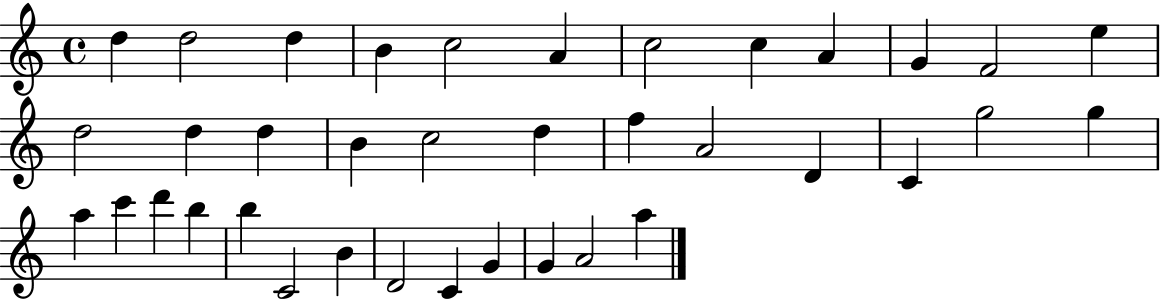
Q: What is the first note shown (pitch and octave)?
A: D5